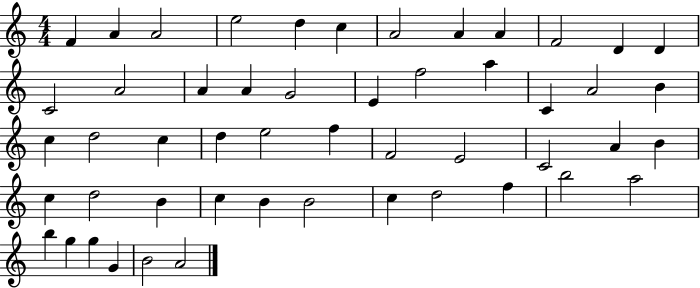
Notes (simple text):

F4/q A4/q A4/h E5/h D5/q C5/q A4/h A4/q A4/q F4/h D4/q D4/q C4/h A4/h A4/q A4/q G4/h E4/q F5/h A5/q C4/q A4/h B4/q C5/q D5/h C5/q D5/q E5/h F5/q F4/h E4/h C4/h A4/q B4/q C5/q D5/h B4/q C5/q B4/q B4/h C5/q D5/h F5/q B5/h A5/h B5/q G5/q G5/q G4/q B4/h A4/h